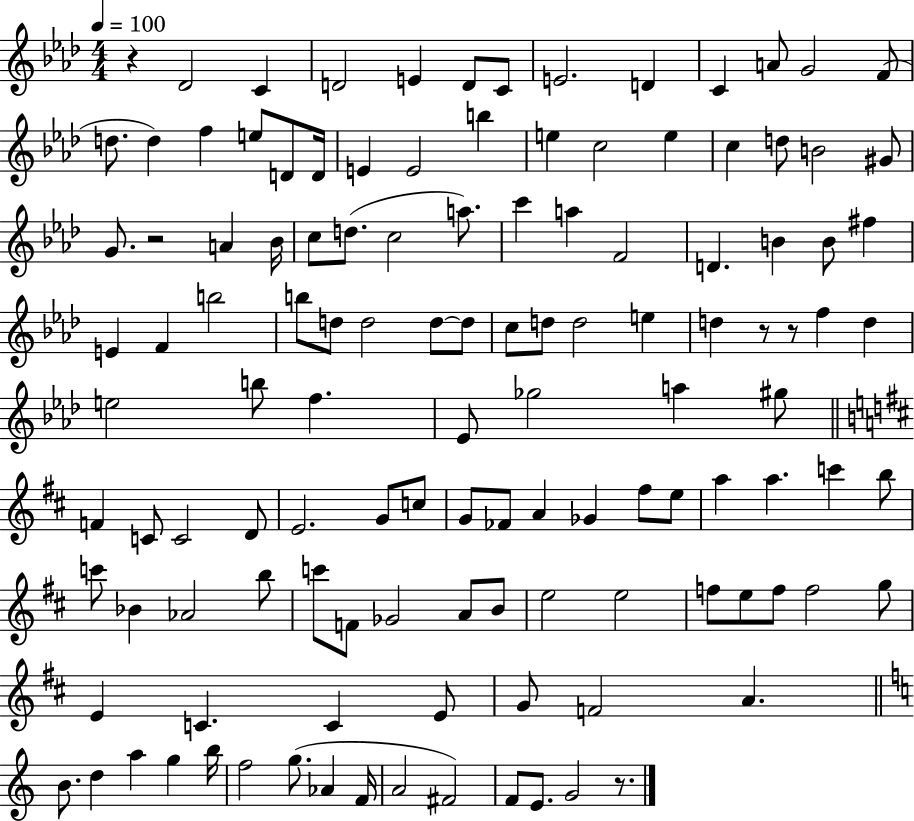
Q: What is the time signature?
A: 4/4